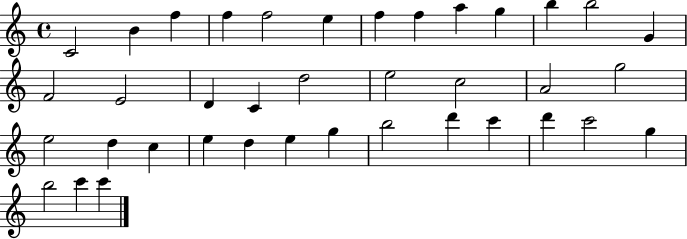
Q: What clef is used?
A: treble